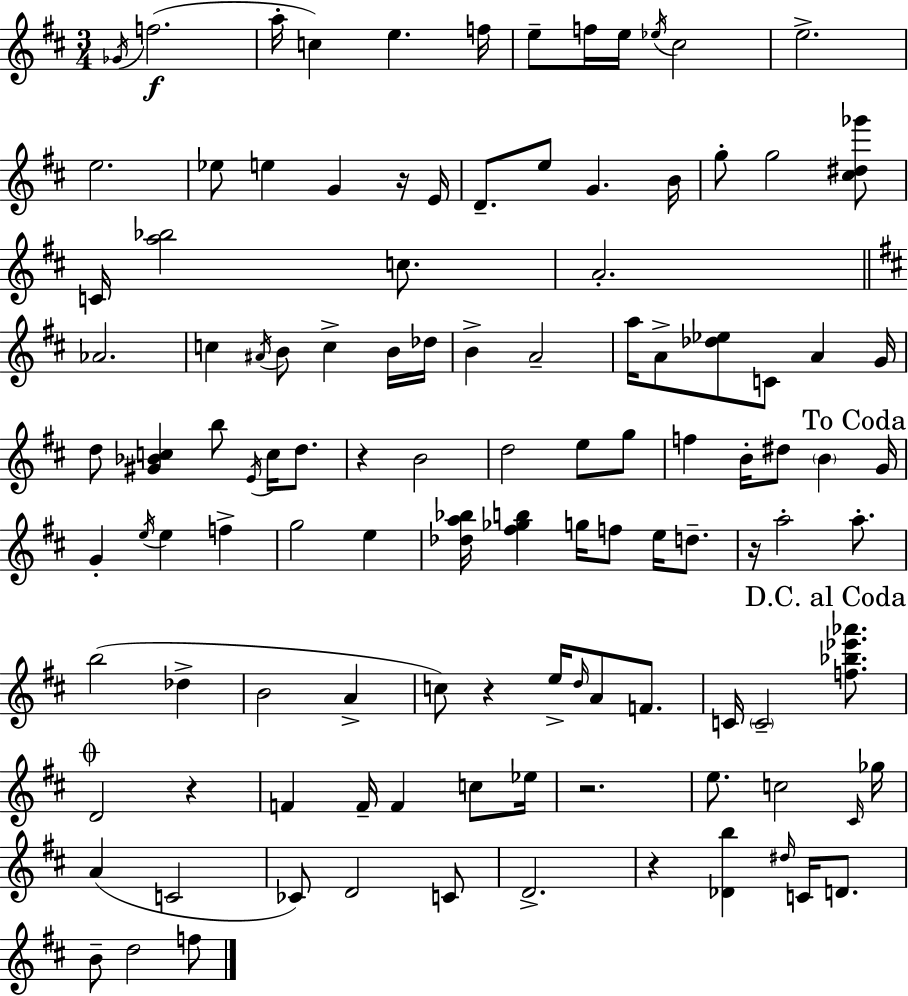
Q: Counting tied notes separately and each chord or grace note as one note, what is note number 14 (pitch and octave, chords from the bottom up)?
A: Eb5